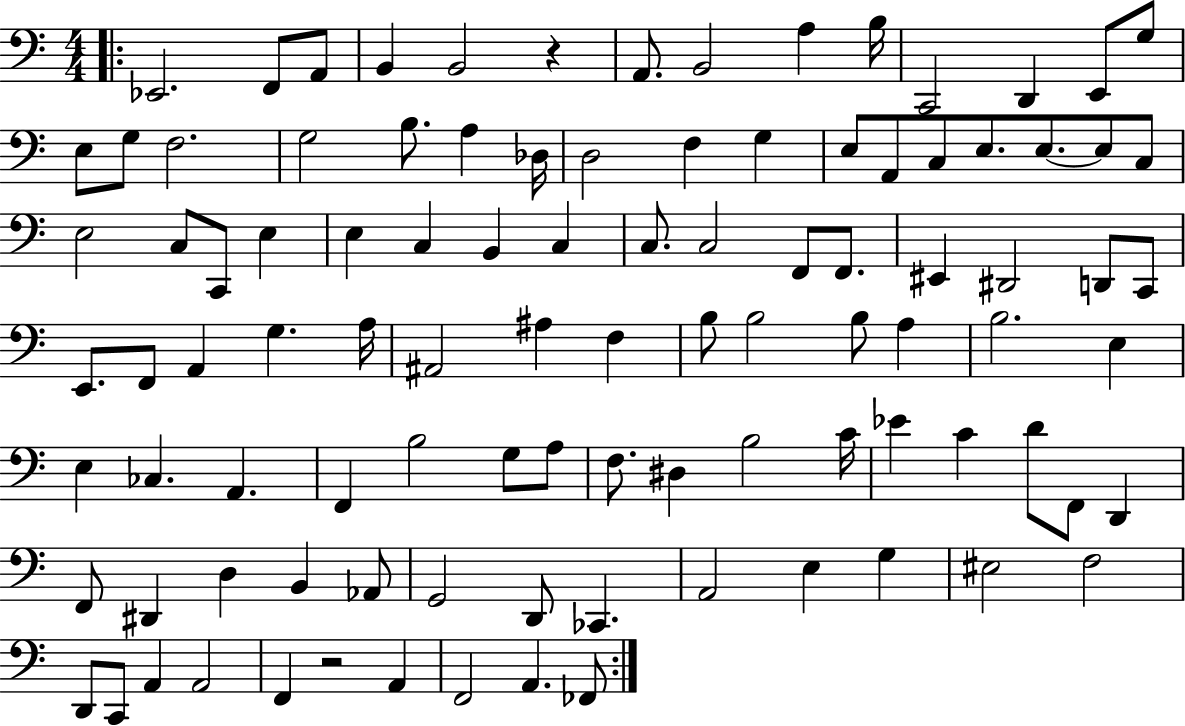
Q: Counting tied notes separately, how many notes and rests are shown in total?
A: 100